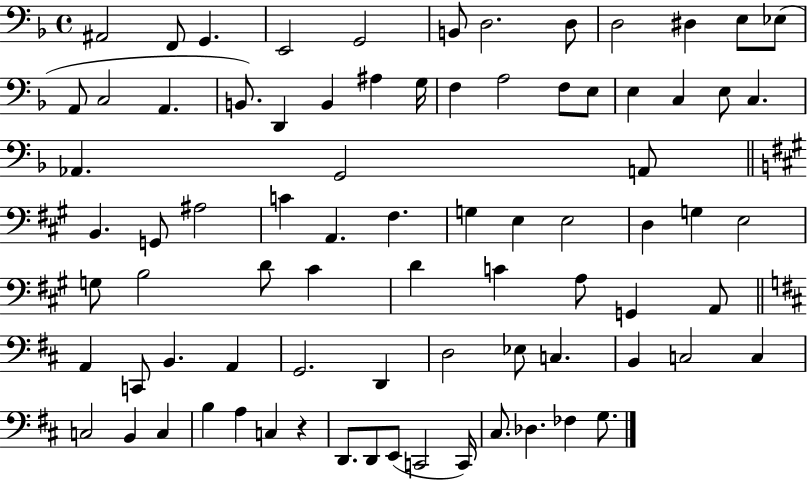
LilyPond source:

{
  \clef bass
  \time 4/4
  \defaultTimeSignature
  \key f \major
  ais,2 f,8 g,4. | e,2 g,2 | b,8 d2. d8 | d2 dis4 e8 ees8( | \break a,8 c2 a,4. | b,8.) d,4 b,4 ais4 g16 | f4 a2 f8 e8 | e4 c4 e8 c4. | \break aes,4. g,2 a,8 | \bar "||" \break \key a \major b,4. g,8 ais2 | c'4 a,4. fis4. | g4 e4 e2 | d4 g4 e2 | \break g8 b2 d'8 cis'4 | d'4 c'4 a8 g,4 a,8 | \bar "||" \break \key d \major a,4 c,8 b,4. a,4 | g,2. d,4 | d2 ees8 c4. | b,4 c2 c4 | \break c2 b,4 c4 | b4 a4 c4 r4 | d,8. d,8 e,8( c,2 c,16) | cis8. des4. fes4 g8. | \break \bar "|."
}